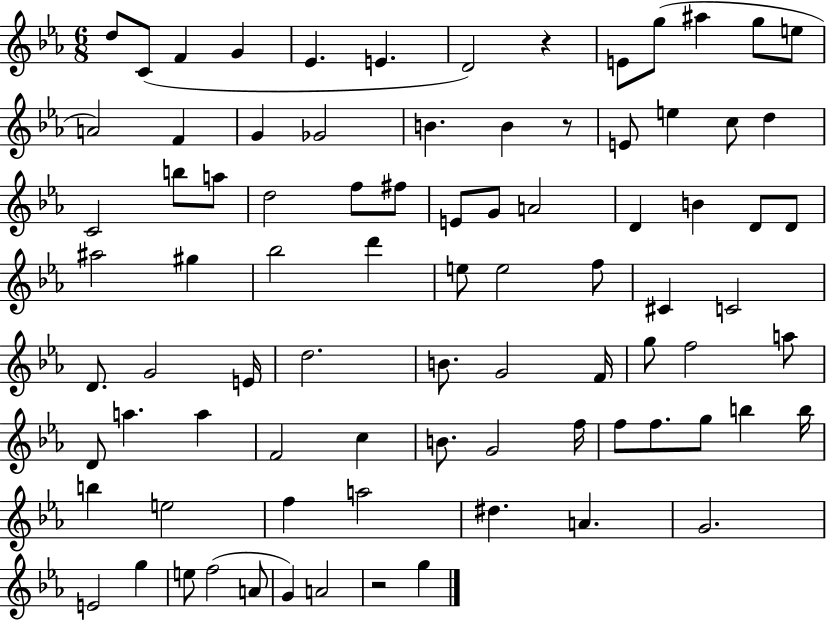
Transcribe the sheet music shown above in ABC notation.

X:1
T:
M:6/8
L:1/8
K:Eb
d (C F2 G2 | E3 =E3 | D4) z2 | =E (g ^a2 g =e |
=A4) F2 | G2 _G4 | =B3 =B2 z | =E =e2 c d2 |
C4 =b =a | d4 f ^f | =E G =A4 | D2 =B2 D D |
^a4 ^g2 | b4 d'2 | =e =e4 f | ^C2 =C4 |
D3/2 G4 =E/2 | d6 | =B3/2 G4 F/2 | g f4 =a |
D =a3 =a2 | F4 c2 | =B3/2 G4 f/2 | f f3/2 g =b2 =b/2 |
=b2 =e4 | f2 =a4 | ^d3 =A3 | G6 |
=E4 g2 | =e (f4 =A | G2) =A4 | z4 g2 |]